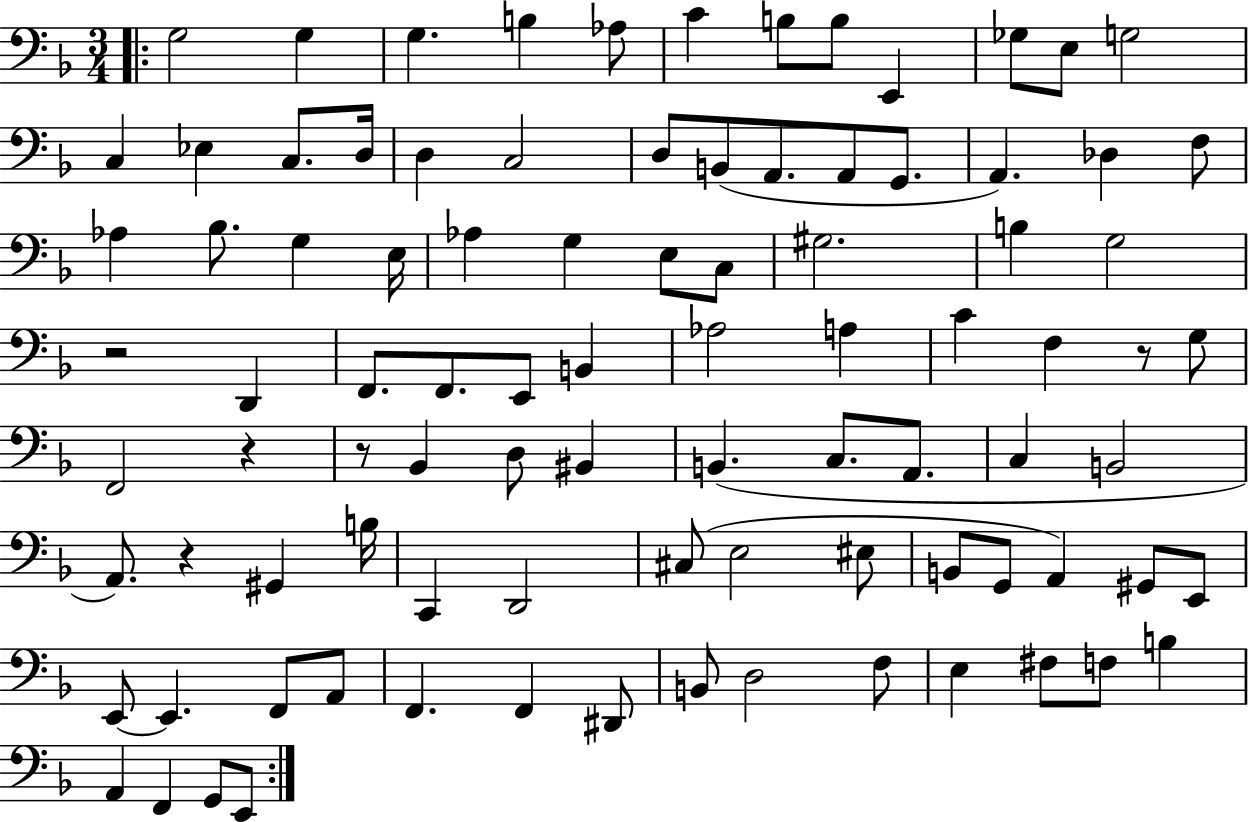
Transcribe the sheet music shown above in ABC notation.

X:1
T:
M:3/4
L:1/8
K:F clef=bass
|: G,4 G,2 | G,3 =B,2 _A, | C2 =B, =B, E,,2 | _G, E, =G,4 |
C,2 _E,2 C,3/2 D,/2 | D,2 C,4 | D, (=B,, A,,3/2 A,, G,,3/2 | A,,3) _D,2 F, |
_A,2 B,3/2 G,2 E,/2 | _A,2 G,2 E, C, | ^G,6 | =B,2 G,4 |
z4 D,,2 | F,,3/2 F,,3/2 E,, =B,,2 | _A,4 =A,2 | C2 F,2 z G, |
F,,4 z2 | z B,,2 D, ^B,,2 | (=B,,3 C,3/2 A,,3/2 | C,2 =B,,4 |
A,,3/2) z2 ^G,,2 =B,/2 | C,,2 D,,4 | (^C, E,4 ^E, | =B,, G,, A,,2) ^G,, E,, |
E,,- E,,3 F,, A,, | F,,3 F,,2 ^D,, | =B,, D,4 F, | E,2 ^F, =F, =B,2 |
A,,2 F,,2 G,, E,, :|